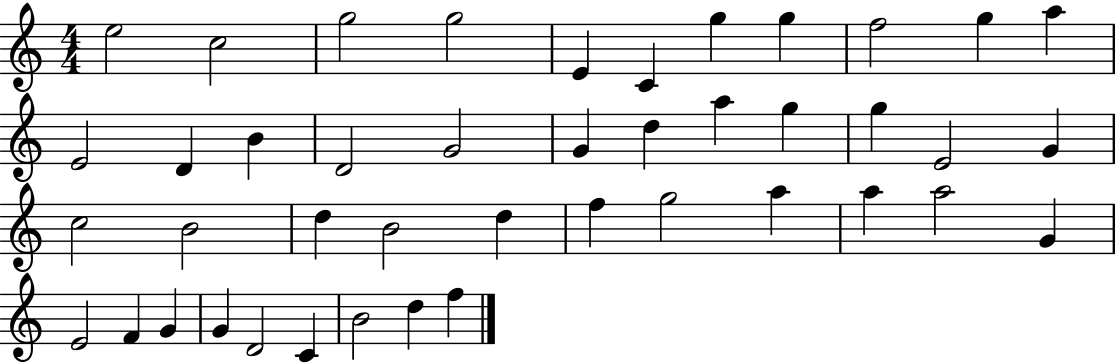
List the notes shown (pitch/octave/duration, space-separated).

E5/h C5/h G5/h G5/h E4/q C4/q G5/q G5/q F5/h G5/q A5/q E4/h D4/q B4/q D4/h G4/h G4/q D5/q A5/q G5/q G5/q E4/h G4/q C5/h B4/h D5/q B4/h D5/q F5/q G5/h A5/q A5/q A5/h G4/q E4/h F4/q G4/q G4/q D4/h C4/q B4/h D5/q F5/q